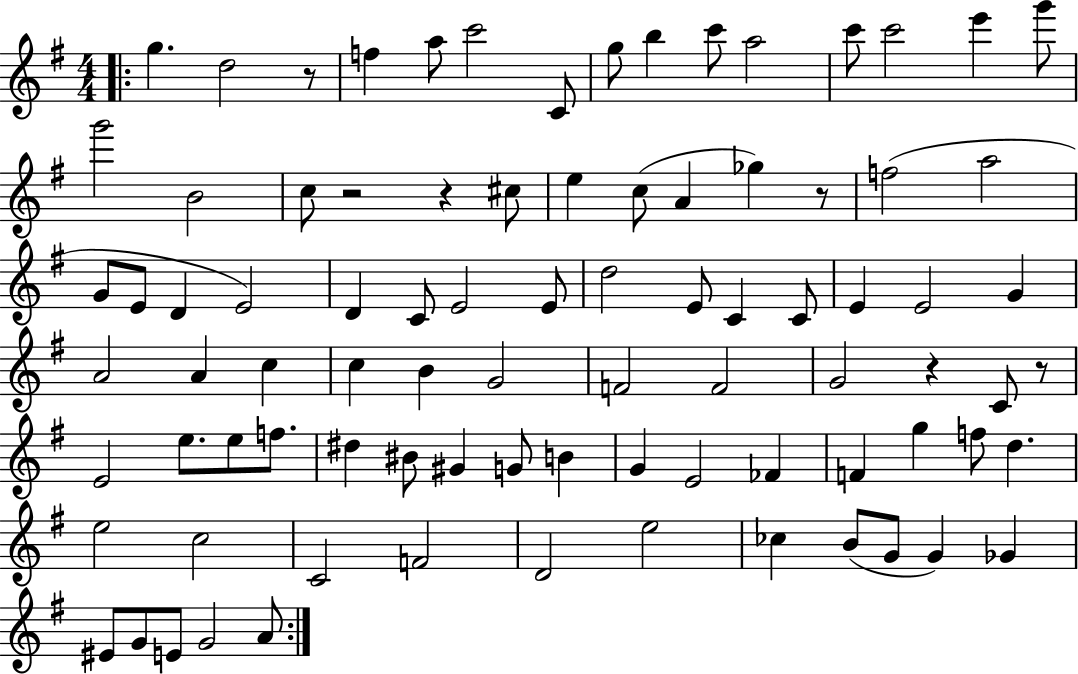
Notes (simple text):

G5/q. D5/h R/e F5/q A5/e C6/h C4/e G5/e B5/q C6/e A5/h C6/e C6/h E6/q G6/e G6/h B4/h C5/e R/h R/q C#5/e E5/q C5/e A4/q Gb5/q R/e F5/h A5/h G4/e E4/e D4/q E4/h D4/q C4/e E4/h E4/e D5/h E4/e C4/q C4/e E4/q E4/h G4/q A4/h A4/q C5/q C5/q B4/q G4/h F4/h F4/h G4/h R/q C4/e R/e E4/h E5/e. E5/e F5/e. D#5/q B#4/e G#4/q G4/e B4/q G4/q E4/h Fb4/q F4/q G5/q F5/e D5/q. E5/h C5/h C4/h F4/h D4/h E5/h Cb5/q B4/e G4/e G4/q Gb4/q E#4/e G4/e E4/e G4/h A4/e